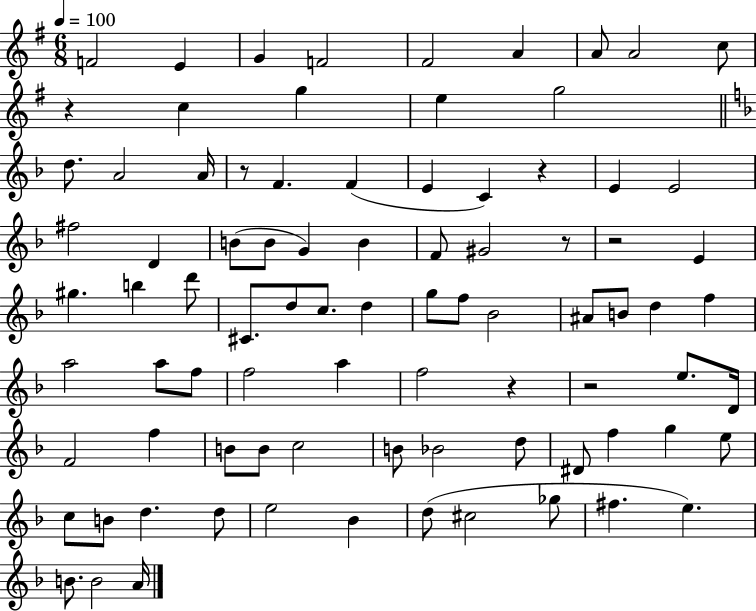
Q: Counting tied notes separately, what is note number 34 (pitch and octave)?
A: D6